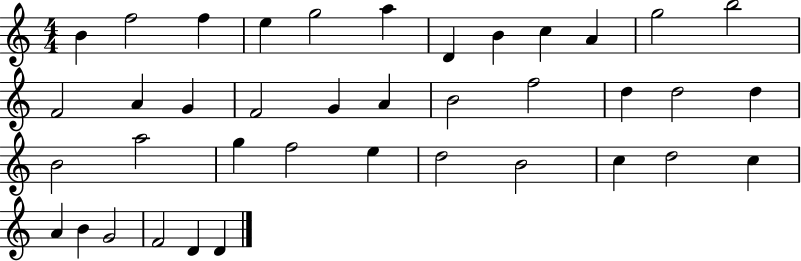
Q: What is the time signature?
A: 4/4